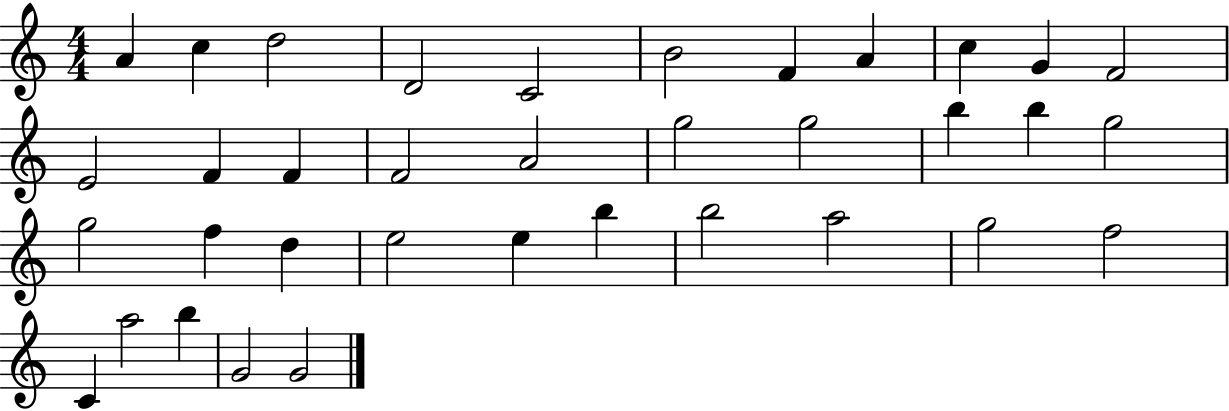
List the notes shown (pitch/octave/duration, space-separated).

A4/q C5/q D5/h D4/h C4/h B4/h F4/q A4/q C5/q G4/q F4/h E4/h F4/q F4/q F4/h A4/h G5/h G5/h B5/q B5/q G5/h G5/h F5/q D5/q E5/h E5/q B5/q B5/h A5/h G5/h F5/h C4/q A5/h B5/q G4/h G4/h